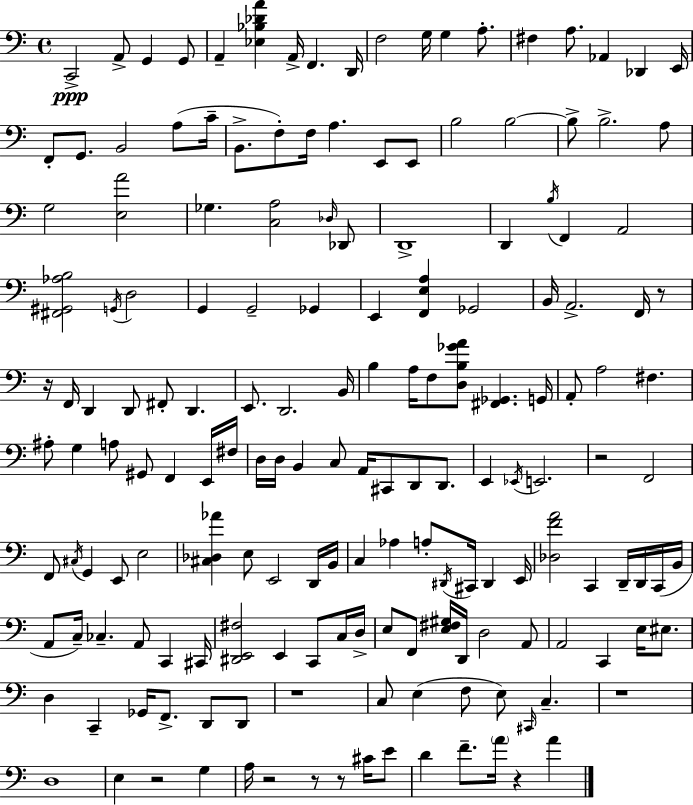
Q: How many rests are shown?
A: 10